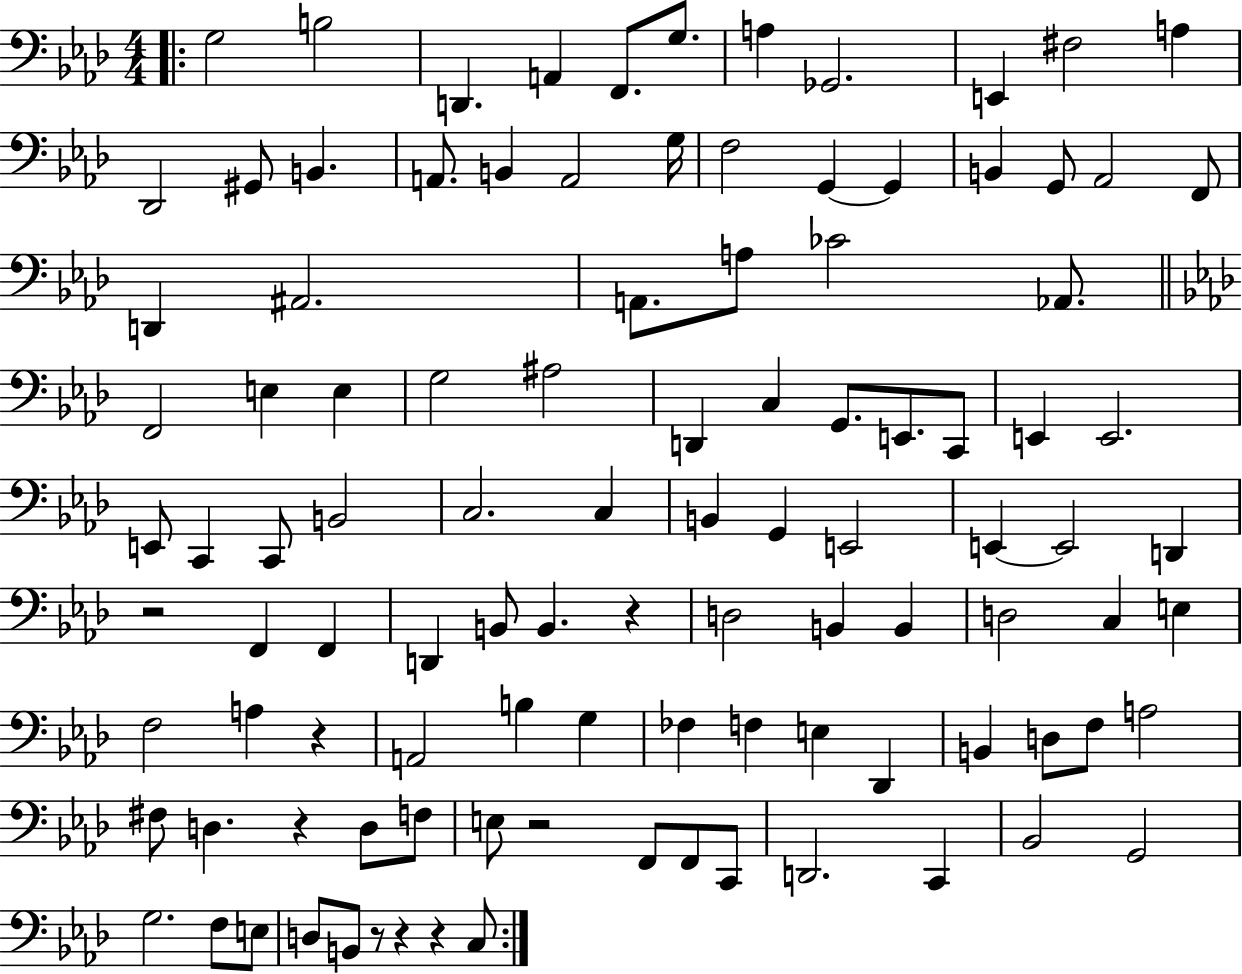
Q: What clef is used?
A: bass